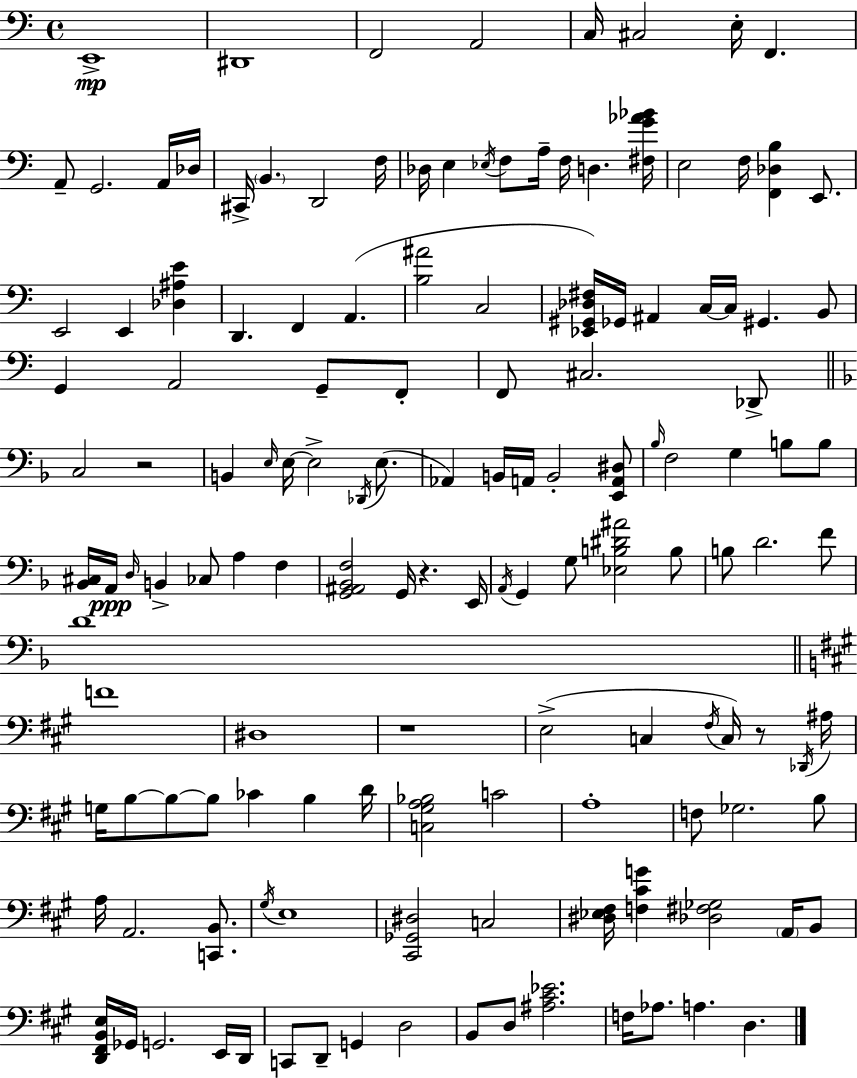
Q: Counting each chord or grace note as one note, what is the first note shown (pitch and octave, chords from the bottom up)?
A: E2